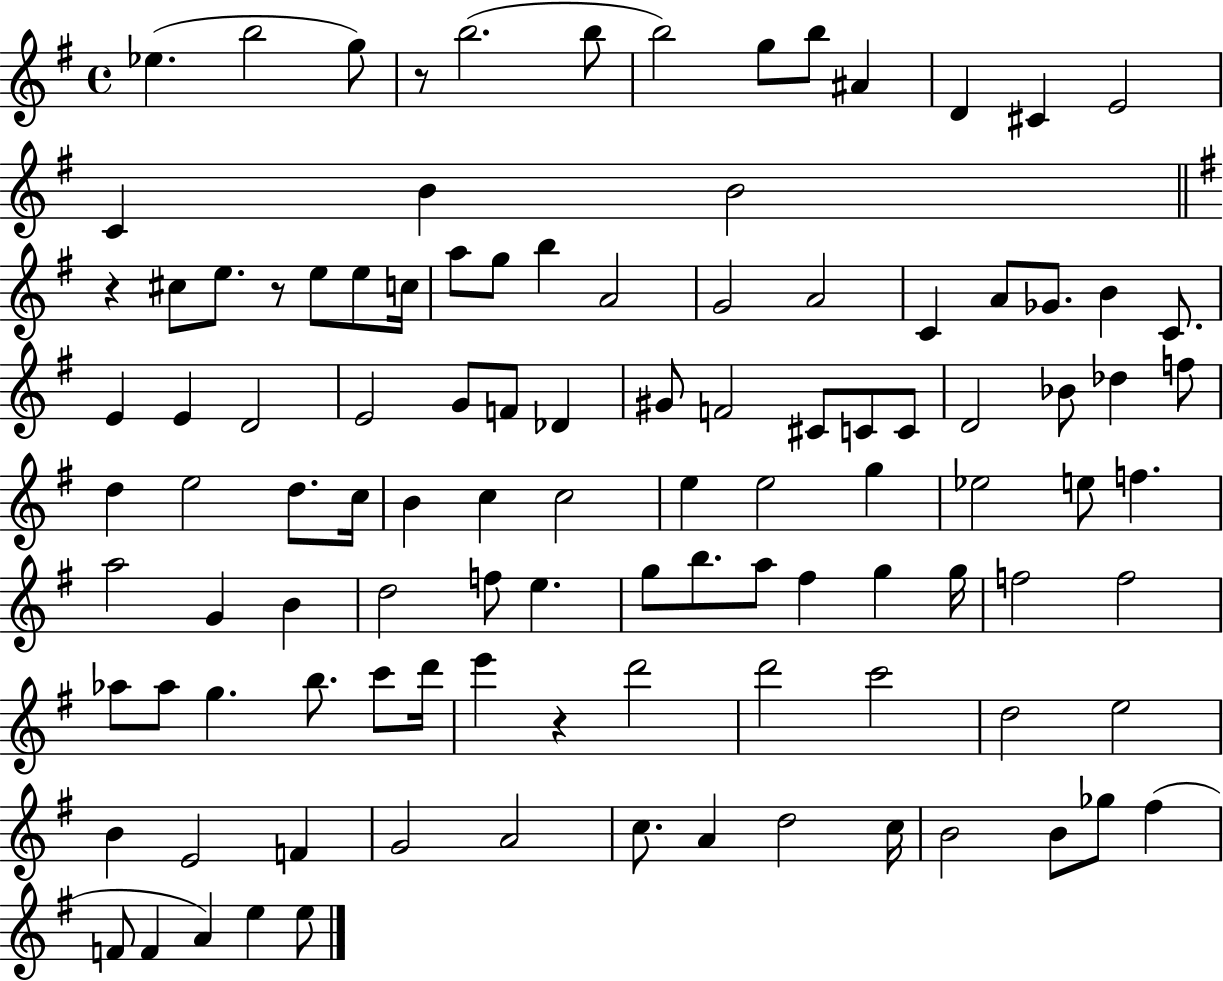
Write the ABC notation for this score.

X:1
T:
M:C
L:1/8
K:G
(_e3 b4 g) | z (b6 b | b4) g b ^A2 | D2 ^C2 E4 |
C2 B2 B4 ||
K:G
z2 ^c e3/2 z e e =c/2 | a g b2 A4 | G4 A4 | C2 A _G3/2 B2 C3/2 |
E2 E2 D4 | E4 G =F _D2 | ^G =F4 ^C =C =C | D4 _B _d2 =f |
d2 e4 d3/2 c/2 | B2 c2 c4 | e2 e4 g2 | _e4 =e =f3 |
a4 G2 B2 | d4 =f e3 | g b3/2 a f2 g2 g/2 | =f4 =f4 |
_a _a g3 b3/2 c' d'/2 | e'2 z2 d'4 | d'4 c'4 | d4 e4 |
B2 E4 =F2 | G4 A4 | c3/2 A2 d4 c/2 | B4 B _g (f2 |
=F =F2 A2) e2 e |]